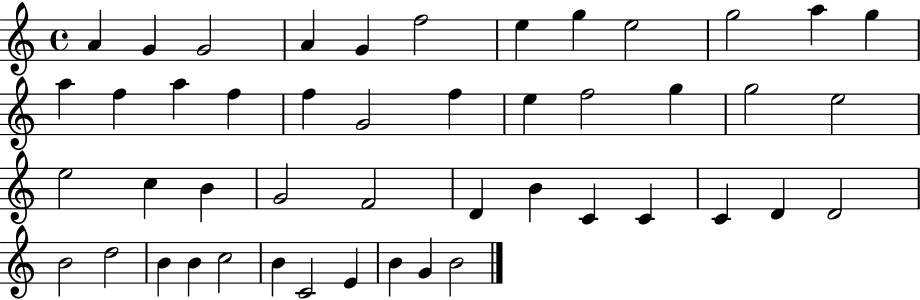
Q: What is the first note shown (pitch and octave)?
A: A4